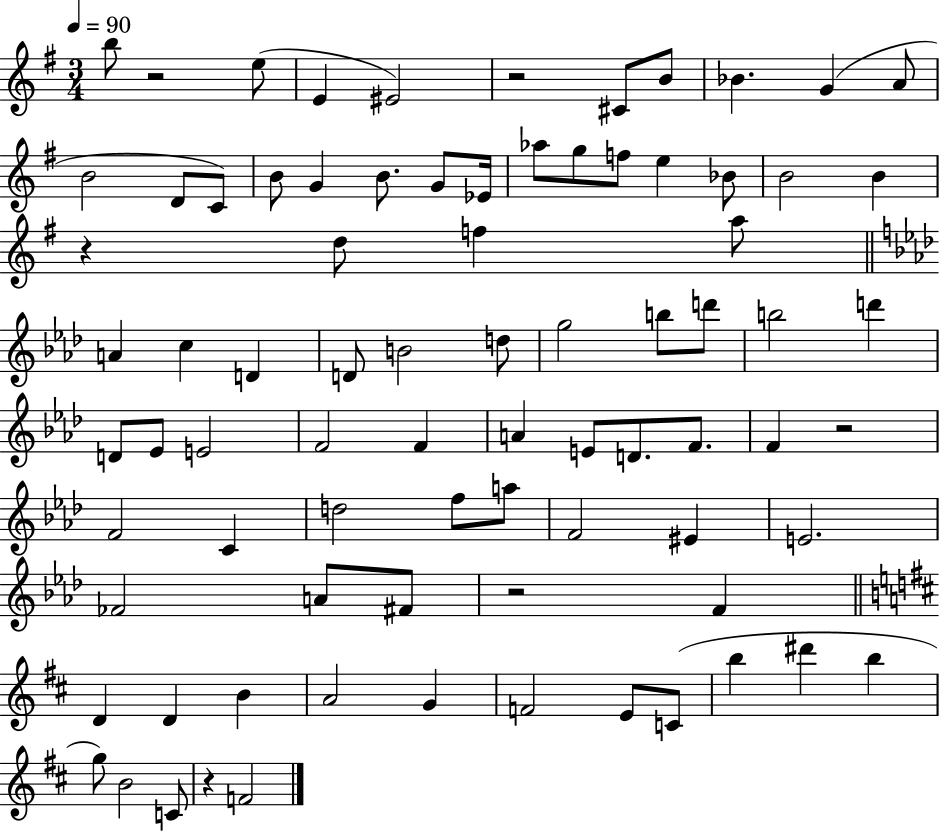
X:1
T:
M:3/4
L:1/8
Q:1/4=90
K:G
b z4 (e | E2 ^E4) | z4 ^C B | _B3 (G2 A |
B4 D C) | B G2 B3/2 G _E/2 | _a g =f e2 _B | B4 B2 |
z2 d =f2 a ||
K:Ab
=A2 c2 =D2 | =D =B4 =d | g4 =b =d' | =b4 =d'2 |
=D E =E4 | F4 F2 | =A2 =E =D3/2 F3/2 | F2 z4 |
F4 C2 | =d4 f =a | F4 ^E2 | =E6 |
_F4 =A ^F | z4 F2 ||
K:Bm
D2 D2 B2 | A4 G2 | =F4 E (=C | b2 ^d'2 b2 |
g) B4 =C | z2 =F4 |]